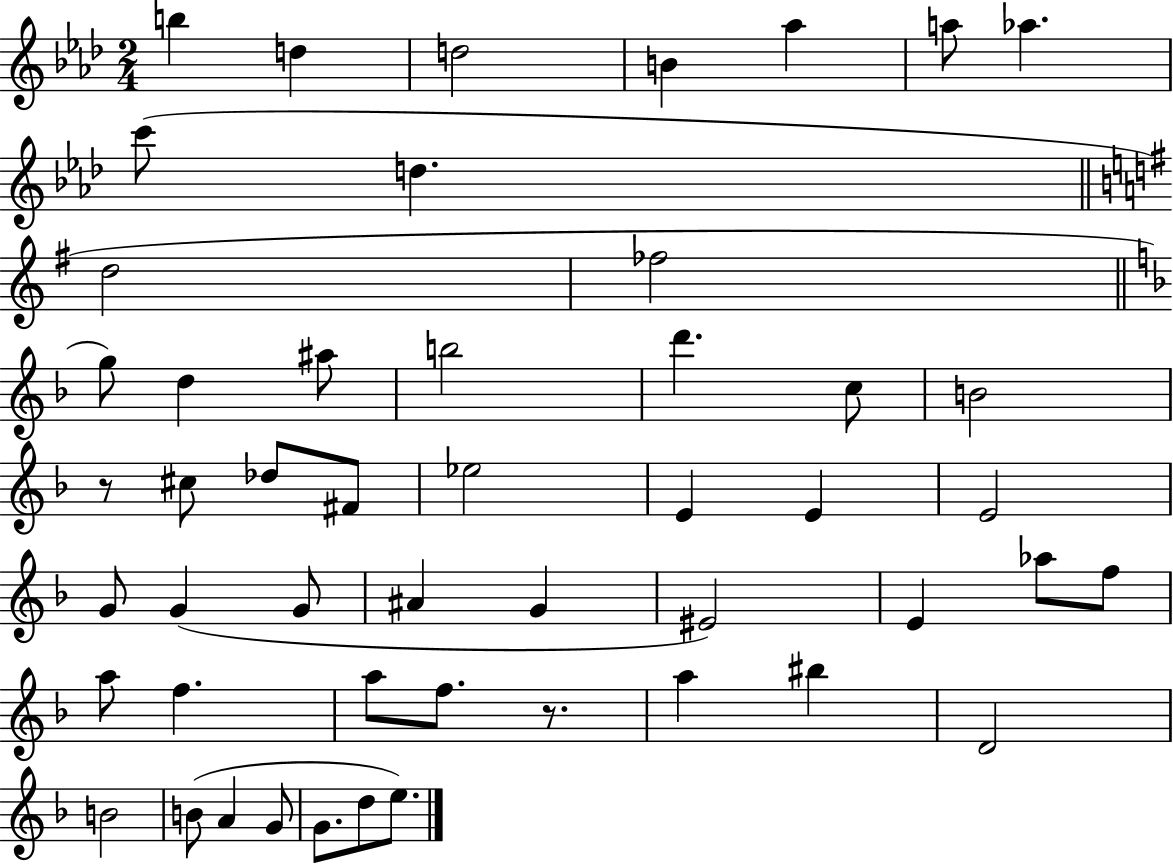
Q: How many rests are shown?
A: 2